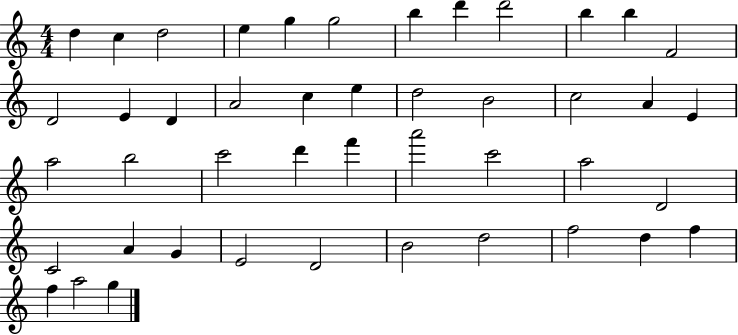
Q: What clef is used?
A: treble